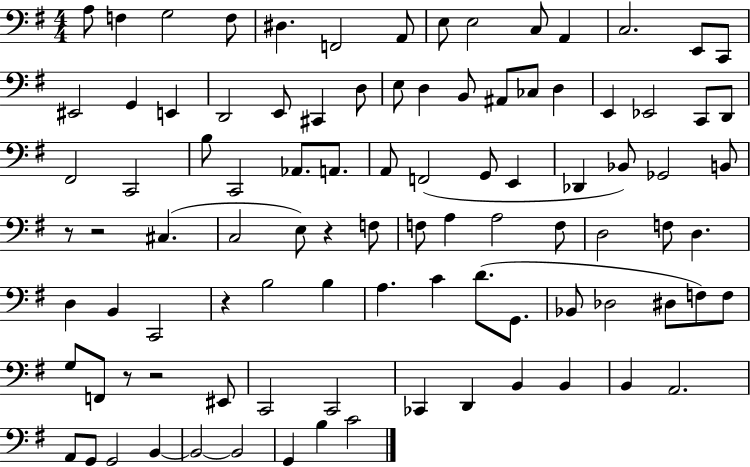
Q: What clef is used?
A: bass